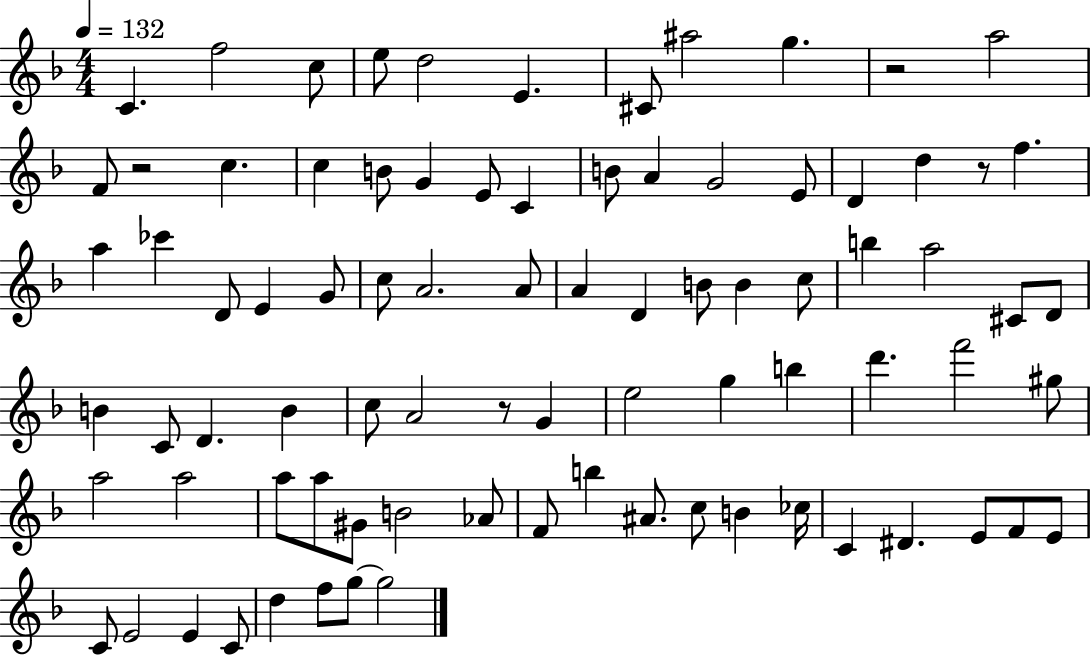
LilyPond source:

{
  \clef treble
  \numericTimeSignature
  \time 4/4
  \key f \major
  \tempo 4 = 132
  c'4. f''2 c''8 | e''8 d''2 e'4. | cis'8 ais''2 g''4. | r2 a''2 | \break f'8 r2 c''4. | c''4 b'8 g'4 e'8 c'4 | b'8 a'4 g'2 e'8 | d'4 d''4 r8 f''4. | \break a''4 ces'''4 d'8 e'4 g'8 | c''8 a'2. a'8 | a'4 d'4 b'8 b'4 c''8 | b''4 a''2 cis'8 d'8 | \break b'4 c'8 d'4. b'4 | c''8 a'2 r8 g'4 | e''2 g''4 b''4 | d'''4. f'''2 gis''8 | \break a''2 a''2 | a''8 a''8 gis'8 b'2 aes'8 | f'8 b''4 ais'8. c''8 b'4 ces''16 | c'4 dis'4. e'8 f'8 e'8 | \break c'8 e'2 e'4 c'8 | d''4 f''8 g''8~ g''2 | \bar "|."
}